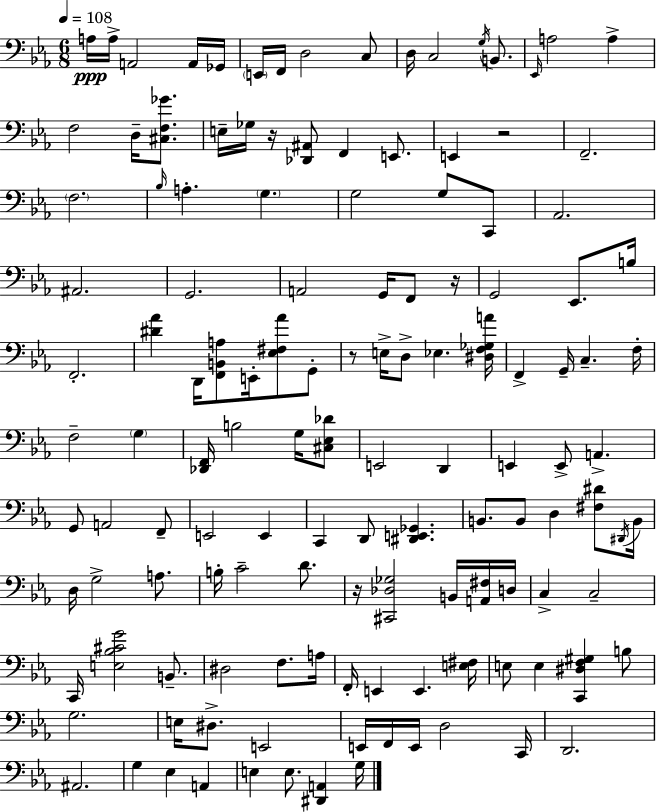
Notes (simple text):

A3/s A3/s A2/h A2/s Gb2/s E2/s F2/s D3/h C3/e D3/s C3/h {G3/s} B2/e. {Eb2/s} A3/h A3/q F3/h D3/s [C#3,F3,Gb4]/e. E3/s Gb3/s R/s [Db2,A#2]/e F2/q E2/e. E2/q R/h F2/h. F3/h. {Bb3/s} A3/q. G3/q. G3/h G3/e C2/e Ab2/h. A#2/h. G2/h. A2/h G2/s F2/e R/s G2/h Eb2/e. B3/s F2/h. [D#4,Ab4]/q D2/s [F2,B2,A3]/e E2/s [Eb3,F#3,Ab4]/e G2/e R/e E3/s D3/e Eb3/q. [D#3,F3,Gb3,A4]/s F2/q G2/s C3/q. F3/s F3/h G3/q [Db2,F2]/s B3/h G3/s [C#3,Eb3,Db4]/e E2/h D2/q E2/q E2/e A2/q. G2/e A2/h F2/e E2/h E2/q C2/q D2/e [D#2,E2,Gb2]/q. B2/e. B2/e D3/q [F#3,D#4]/e {D#2/s} B2/s D3/s G3/h A3/e. B3/s C4/h D4/e. R/s [C#2,Db3,Gb3]/h B2/s [A2,F#3]/s D3/s C3/q C3/h C2/s [E3,Bb3,C#4,G4]/h B2/e. D#3/h F3/e. A3/s F2/s E2/q E2/q. [E3,F#3]/s E3/e E3/q [C2,D#3,F3,G#3]/q B3/e G3/h. E3/s D#3/e. E2/h E2/s F2/s E2/s D3/h C2/s D2/h. A#2/h. G3/q Eb3/q A2/q E3/q E3/e. [D#2,A2]/q G3/s